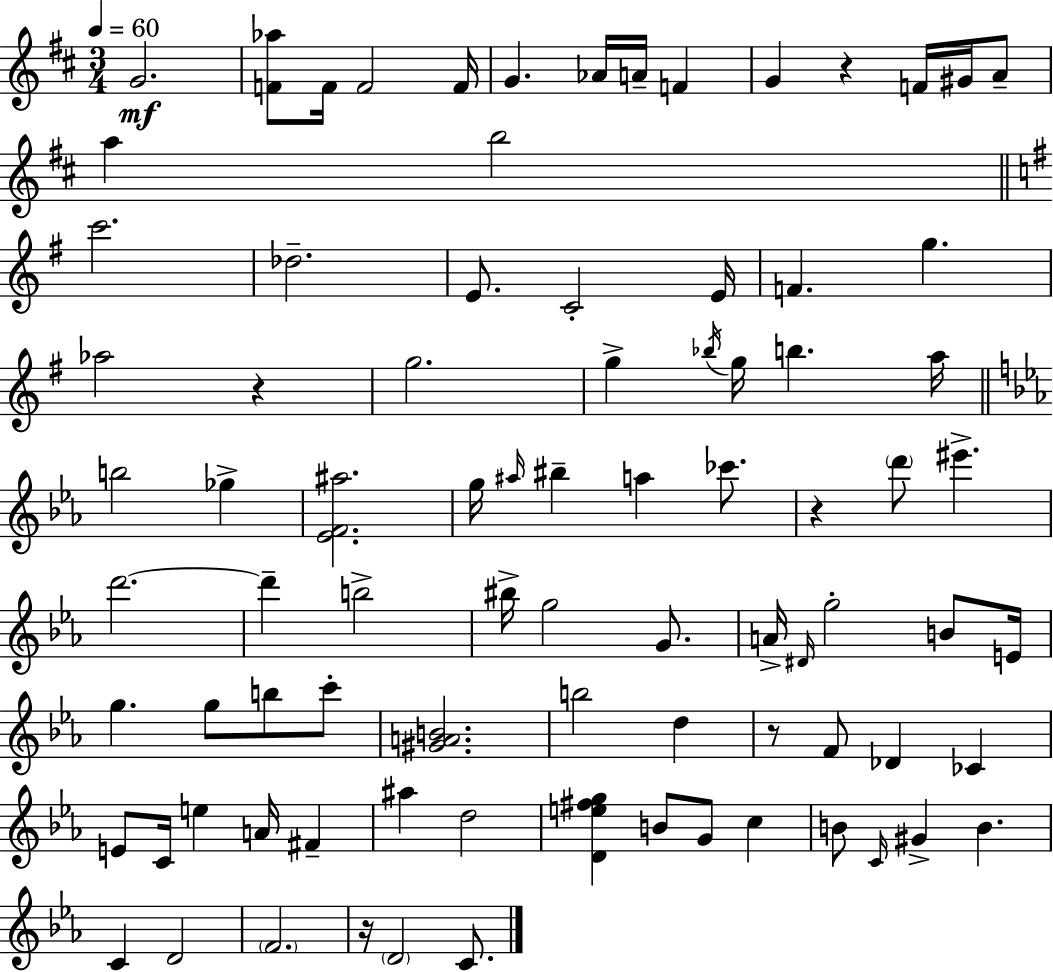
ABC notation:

X:1
T:
M:3/4
L:1/8
Q:1/4=60
K:D
!mf!G6 | [=F_a] =F/2 =F4 =F/2 | G3 _A/2 !tenuto!=A/2 =F2 | G2 z2 =F/2 ^G/2 !tenuto!A |
a2 b4 ||
K:Em
c'6 | !tenuto!_d6 | E3/2 .C4 E/2 | =F3 g3 |
_a4 z2 | g6 | !accent!g2 {/_b/2} g/2 =b3 a/2 ||
K:Eb
=b4 !accent!_g2 | [EF^a]6 | g/2 {^a/2} !tenuto!^b2 =a2 _c'3/2 | z2 d' !accent!^e'3 |
d'6- | !tenuto!d'2 !accent!=b4 | !accent!^b/2 g4 G3/2 | !accent!=A/2 {^D/2} .g4 =B =E/2 |
g3 g =b .c' | [^G=A=B]6 | =b4 d2 | z F _D2 _C2 |
=E C/2 =e2 =A/2 !tenuto!^F2 | ^a2 d4 | [D=e^fg]2 =B G c2 | =B {C/2} !accent!^G2 =B3 |
C2 D4 | F6 | z/2 D4 C3/2 |]